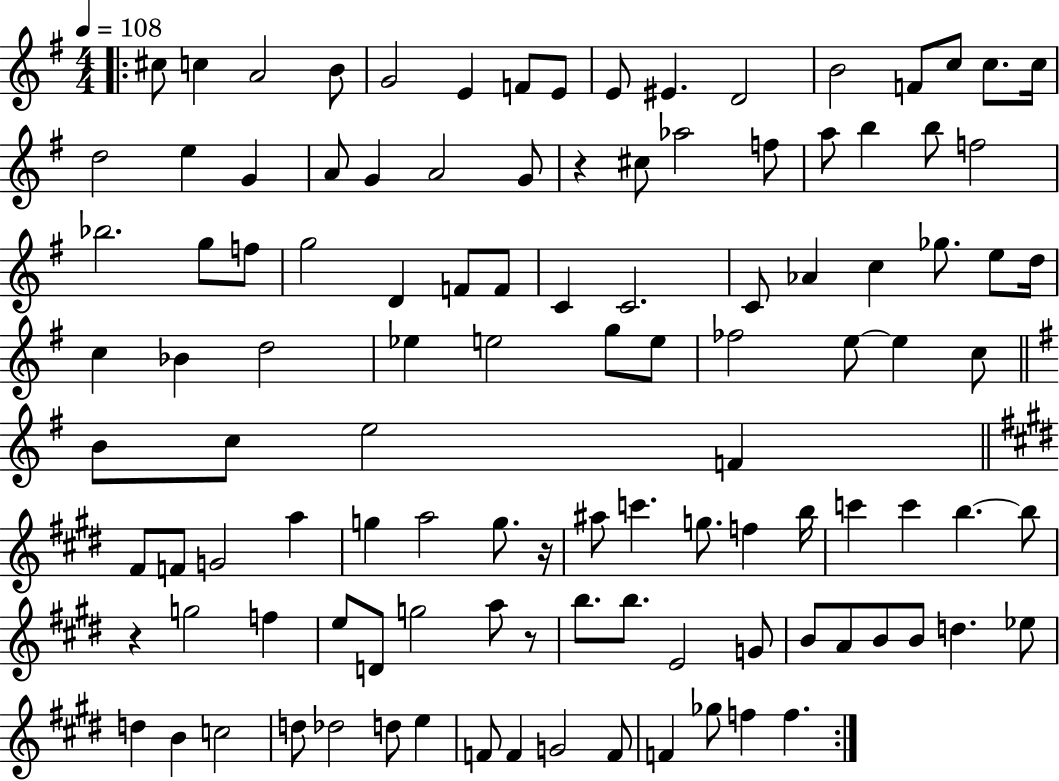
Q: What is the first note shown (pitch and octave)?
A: C#5